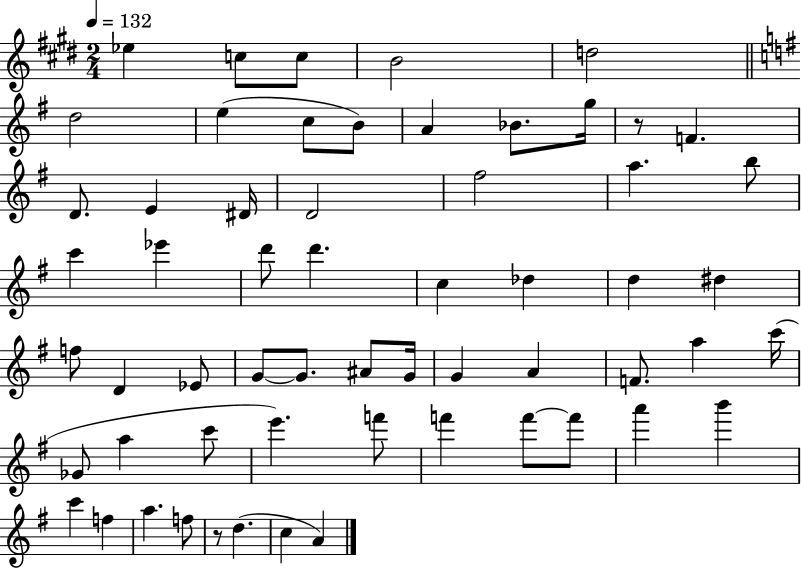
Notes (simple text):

Eb5/q C5/e C5/e B4/h D5/h D5/h E5/q C5/e B4/e A4/q Bb4/e. G5/s R/e F4/q. D4/e. E4/q D#4/s D4/h F#5/h A5/q. B5/e C6/q Eb6/q D6/e D6/q. C5/q Db5/q D5/q D#5/q F5/e D4/q Eb4/e G4/e G4/e. A#4/e G4/s G4/q A4/q F4/e. A5/q C6/s Gb4/e A5/q C6/e E6/q. F6/e F6/q F6/e F6/e A6/q B6/q C6/q F5/q A5/q. F5/e R/e D5/q. C5/q A4/q